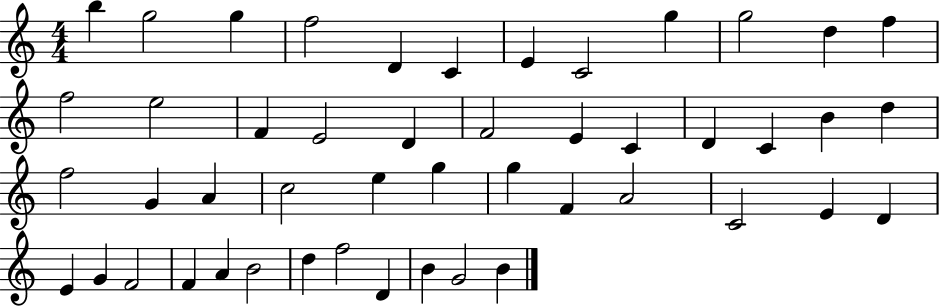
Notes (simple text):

B5/q G5/h G5/q F5/h D4/q C4/q E4/q C4/h G5/q G5/h D5/q F5/q F5/h E5/h F4/q E4/h D4/q F4/h E4/q C4/q D4/q C4/q B4/q D5/q F5/h G4/q A4/q C5/h E5/q G5/q G5/q F4/q A4/h C4/h E4/q D4/q E4/q G4/q F4/h F4/q A4/q B4/h D5/q F5/h D4/q B4/q G4/h B4/q